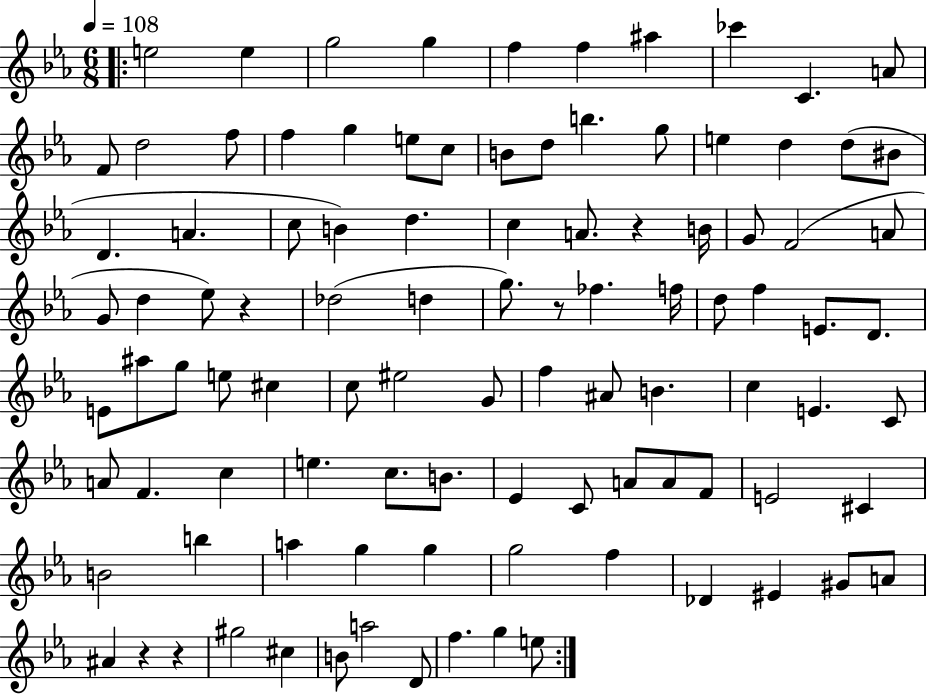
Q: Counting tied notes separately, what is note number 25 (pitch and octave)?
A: B#4